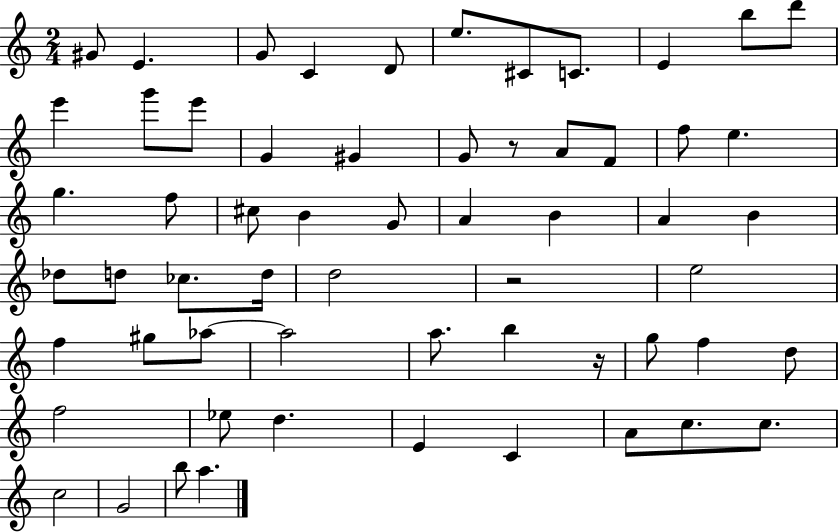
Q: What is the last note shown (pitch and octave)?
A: A5